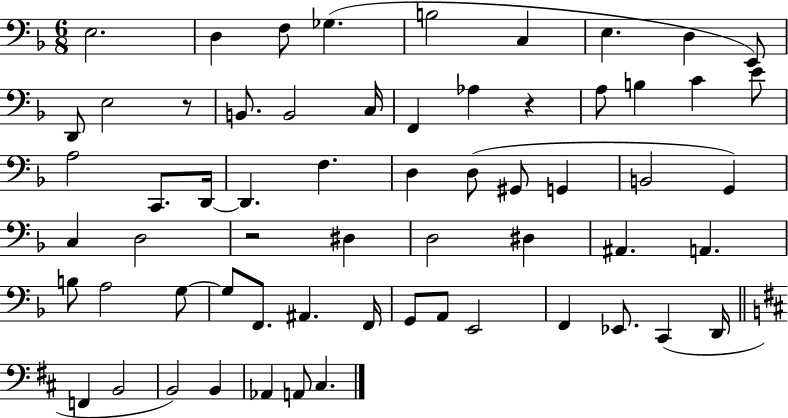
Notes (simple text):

E3/h. D3/q F3/e Gb3/q. B3/h C3/q E3/q. D3/q E2/e D2/e E3/h R/e B2/e. B2/h C3/s F2/q Ab3/q R/q A3/e B3/q C4/q E4/e A3/h C2/e. D2/s D2/q. F3/q. D3/q D3/e G#2/e G2/q B2/h G2/q C3/q D3/h R/h D#3/q D3/h D#3/q A#2/q. A2/q. B3/e A3/h G3/e G3/e F2/e. A#2/q. F2/s G2/e A2/e E2/h F2/q Eb2/e. C2/q D2/s F2/q B2/h B2/h B2/q Ab2/q A2/e C#3/q.